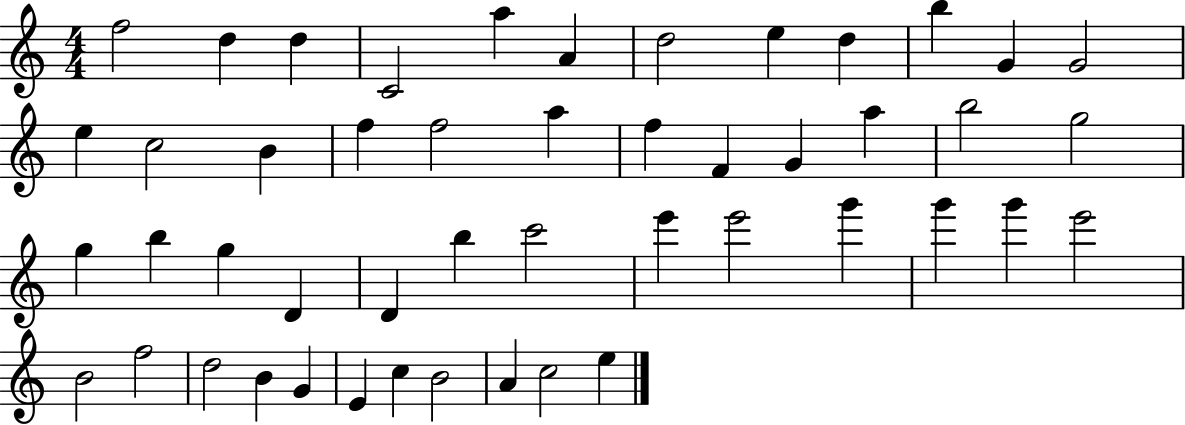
F5/h D5/q D5/q C4/h A5/q A4/q D5/h E5/q D5/q B5/q G4/q G4/h E5/q C5/h B4/q F5/q F5/h A5/q F5/q F4/q G4/q A5/q B5/h G5/h G5/q B5/q G5/q D4/q D4/q B5/q C6/h E6/q E6/h G6/q G6/q G6/q E6/h B4/h F5/h D5/h B4/q G4/q E4/q C5/q B4/h A4/q C5/h E5/q